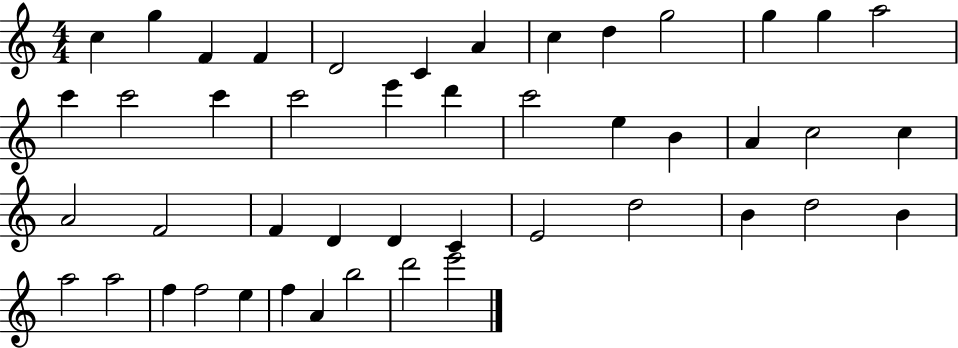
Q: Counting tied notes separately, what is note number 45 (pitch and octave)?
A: D6